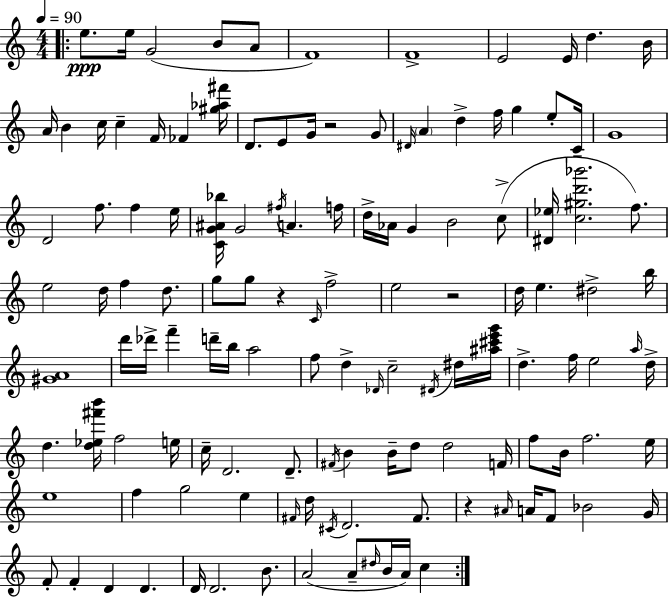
E5/e. E5/s G4/h B4/e A4/e F4/w F4/w E4/h E4/s D5/q. B4/s A4/s B4/q C5/s C5/q F4/s Fb4/q [G#5,Ab5,F#6]/s D4/e. E4/e G4/s R/h G4/e {D#4/s} A4/q D5/q F5/s G5/q E5/e C4/s G4/w D4/h F5/e. F5/q E5/s [C4,G4,A#4,Bb5]/s G4/h {F#5/s} A4/q. F5/s D5/s Ab4/s G4/q B4/h C5/e [D#4,Eb5]/s [C5,G#5,D6,Bb6]/h. F5/e. E5/h D5/s F5/q D5/e. G5/e G5/e R/q {C4/s} F5/h E5/h R/h D5/s E5/q. D#5/h B5/s [G#4,A4]/w D6/s Db6/s F6/q D6/s B5/s A5/h F5/e D5/q {Db4/s} C5/h {D#4/s} D#5/s [A#5,C#6,E6,G6]/s D5/q. F5/s E5/h {A5/s} D5/s D5/q. [D5,Eb5,F#6,B6]/s F5/h E5/s C5/s D4/h. D4/e. {F#4/s} B4/q B4/s D5/e D5/h F4/s F5/e B4/s F5/h. E5/s E5/w F5/q G5/h E5/q {F#4/s} D5/s {C#4/s} D4/h. F#4/e. R/q {A#4/s} A4/s F4/e Bb4/h G4/s F4/e F4/q D4/q D4/q. D4/s D4/h. B4/e. A4/h A4/e {D#5/s} B4/s A4/s C5/q